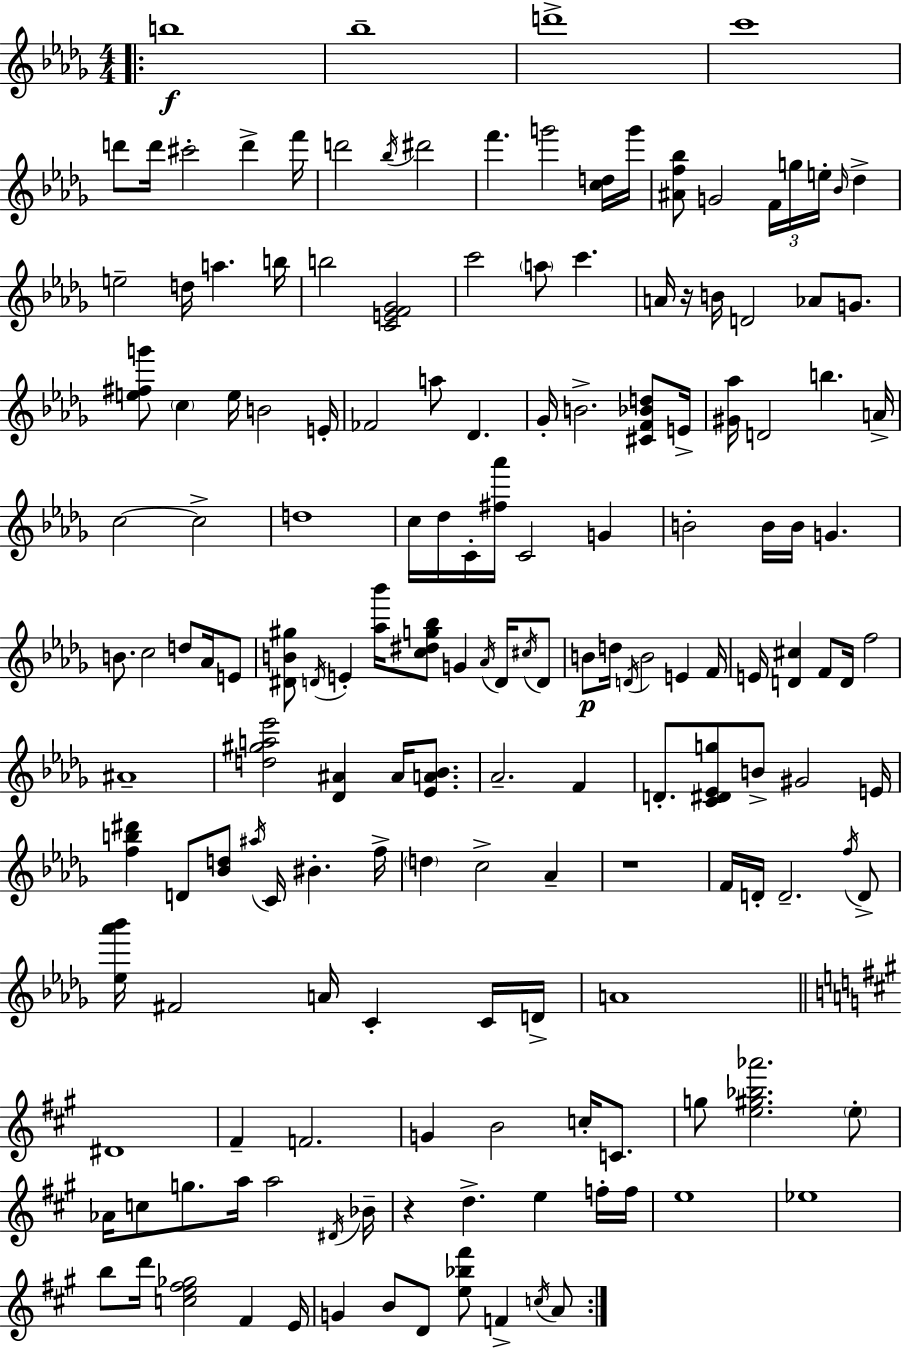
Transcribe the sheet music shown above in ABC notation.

X:1
T:
M:4/4
L:1/8
K:Bbm
|: !f!=b8 | !tenuto!b8 | !accent!=d'8 | c'8 |
=d' =d'/2 .^c'4 !accent!=d'2 f'/2 | =d'4 {/b/2} ^d'4 | f'3 =g'4 [c=d]/2 =g'/2 | [^Afb] =G4 (3F/2 =g/2 .=e/2 {B/2} !accent!d2 |
!tenuto!=e4 =d/2 =a3 =b/2 | =b4 [C=EFG]4 | c'4 =a c'3 | =A/2 z/2 =B/2 =D4 _A =G3/2 |
[=e^f=g'] c2 =e/2 =B4 .=E/2 | _F4 =a D3 | .G/2 !accent!=B6 [^CF_B=d] !accent!=E/2 | [^Ga]/2 =D4 =b3 !accent!=A/2 |
c4- !accent!c4 | =d8 | c/2 d/2 .C/2 [^fa']/2 C4 =G2 | .=B4 =B/2 =B/2 =G3 |
=B3/2 c4 =d A/2 =E | [^D=B^g] {/=D/2} .=E2 [a_b']/2 [c^d=g_b] =G2 {/A/2} =D/2 {/^c/2} =D | !p!=B =d/2 {/=D/2} =B4 =E2 F/2 | =E/2 [=D^c]2 F =D/2 f4 |
!tenuto!^A8 | [=d^g=ae']4 [_D^A]2 ^A/2 [E=AB]3/2 | !tenuto!A6 F2 | .=D3/2 [C^DE=g] !accent!=B ^G4 =E/2 |
[f=b^d']2 =D [_B=d] {/^a/2} C/2 .^B3 !accent!f/2 | =d2 !accent!c4 !tenuto!A2 | z8 | F/2 .=D/2 !tenuto!=D6 {/f/2} !accent!=D |
[ea'b']/2 ^F4 =A/2 .C2 C/2 !accent!=D/2 | =A8 ||
K:A
^D8 | !tenuto!F2 =F6 | =G2 B4 .=c/2 =C3/2 | =g [e^g_b_a']6 .e |
_A/2 =c =g3/2 =a/2 =a4 {/^D/2} !tenuto!_B/2 | z2 !accent!d3 e2 .=f/2 =f/2 | e8 | _e8 |
b d'/2 [=cef_g]4 F2 E/2 | =G2 B D [e_bf'] !accent!=F2 {/=c/2} A :|